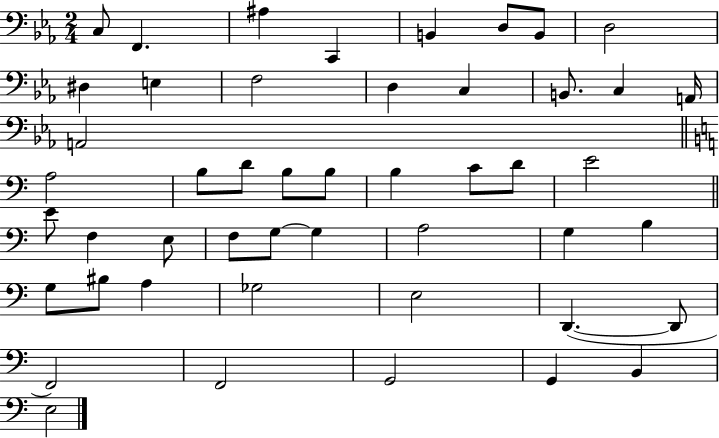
{
  \clef bass
  \numericTimeSignature
  \time 2/4
  \key ees \major
  c8 f,4. | ais4 c,4 | b,4 d8 b,8 | d2 | \break dis4 e4 | f2 | d4 c4 | b,8. c4 a,16 | \break a,2 | \bar "||" \break \key c \major a2 | b8 d'8 b8 b8 | b4 c'8 d'8 | e'2 | \break \bar "||" \break \key c \major e'8 f4 e8 | f8 g8~ g4 | a2 | g4 b4 | \break g8 bis8 a4 | ges2 | e2 | d,4.~( d,8 | \break f,2) | f,2 | g,2 | g,4 b,4 | \break e2 | \bar "|."
}